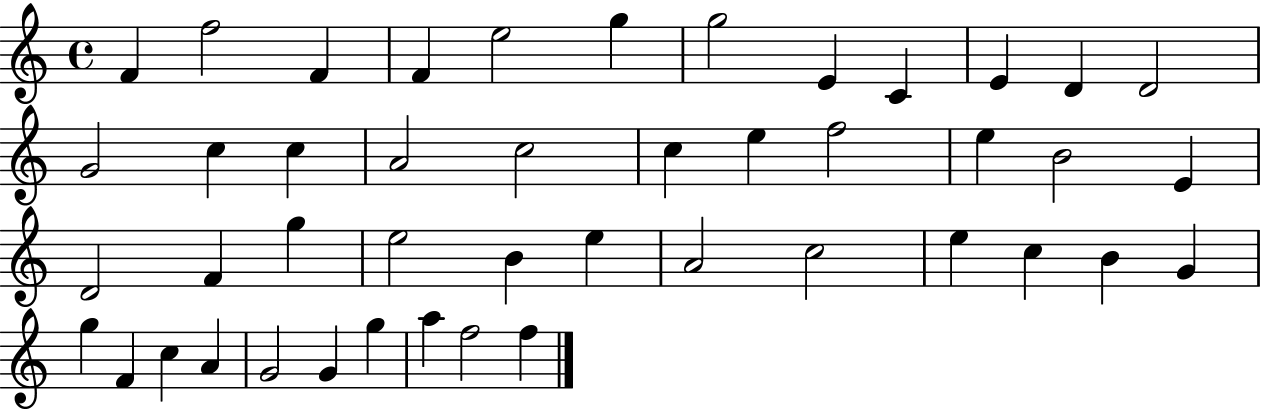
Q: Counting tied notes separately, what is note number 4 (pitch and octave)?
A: F4